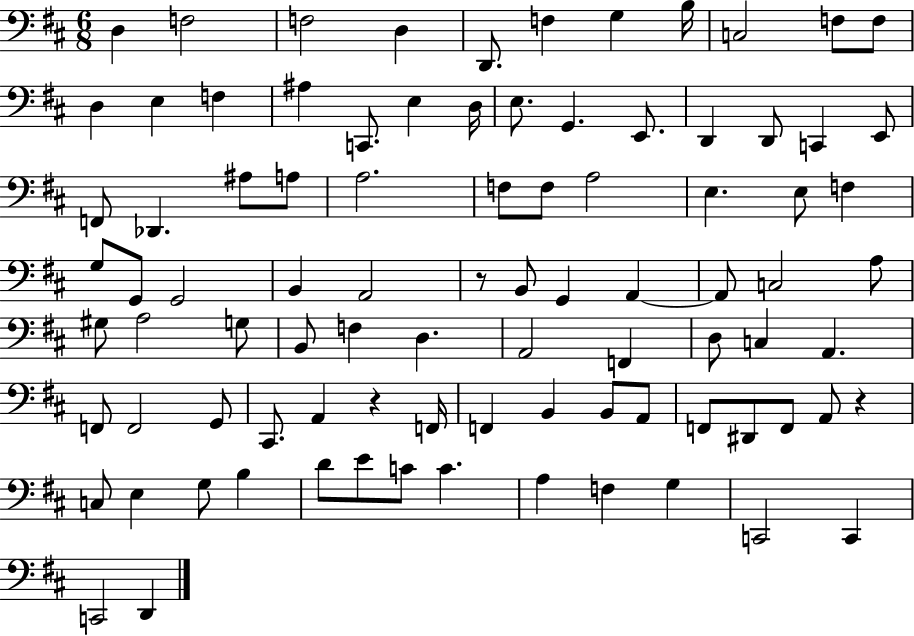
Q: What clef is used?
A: bass